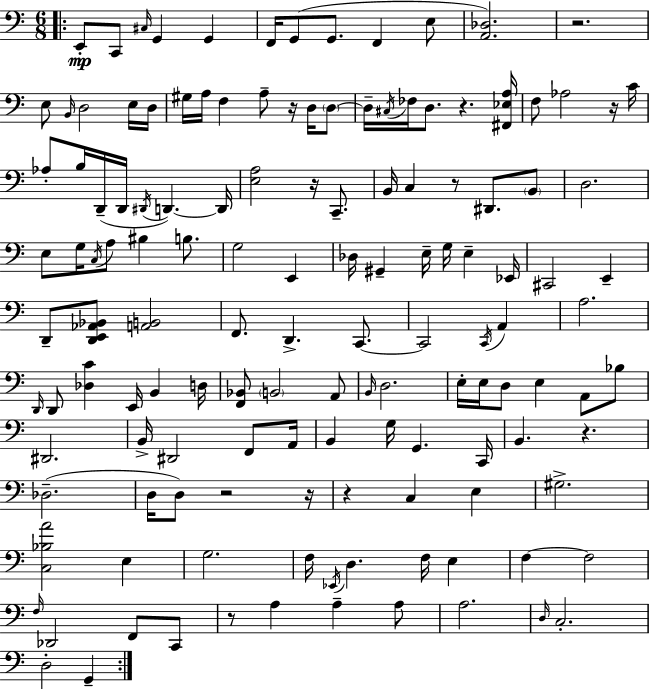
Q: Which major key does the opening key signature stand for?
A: C major